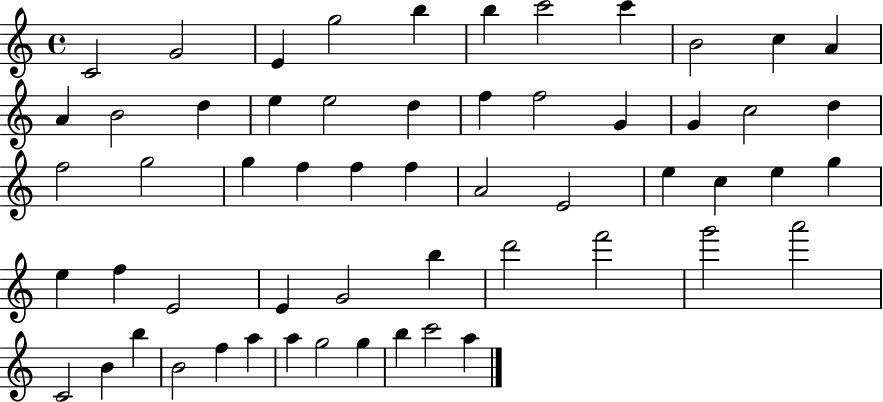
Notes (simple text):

C4/h G4/h E4/q G5/h B5/q B5/q C6/h C6/q B4/h C5/q A4/q A4/q B4/h D5/q E5/q E5/h D5/q F5/q F5/h G4/q G4/q C5/h D5/q F5/h G5/h G5/q F5/q F5/q F5/q A4/h E4/h E5/q C5/q E5/q G5/q E5/q F5/q E4/h E4/q G4/h B5/q D6/h F6/h G6/h A6/h C4/h B4/q B5/q B4/h F5/q A5/q A5/q G5/h G5/q B5/q C6/h A5/q